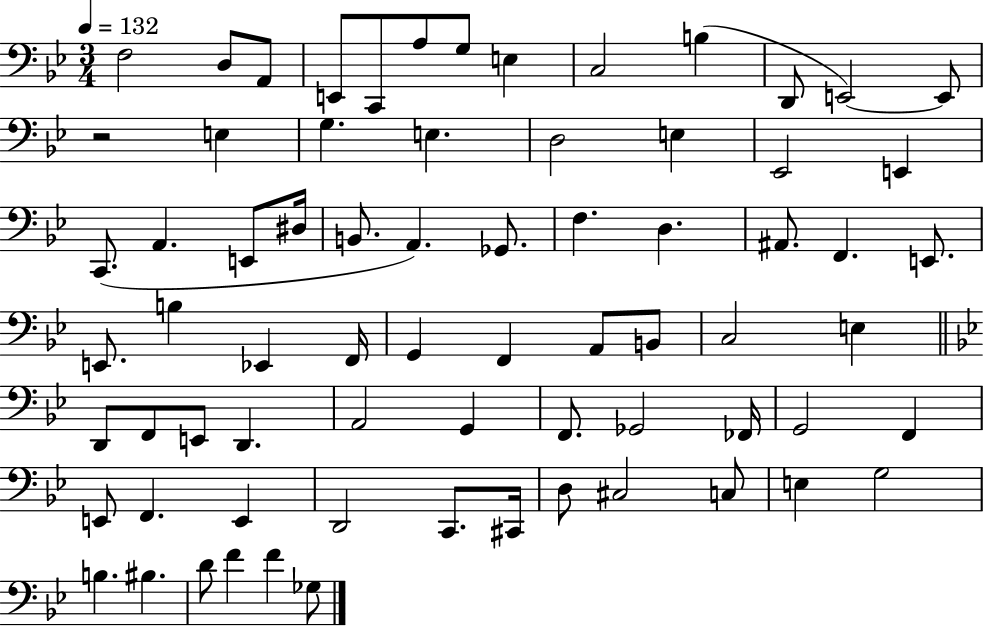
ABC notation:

X:1
T:
M:3/4
L:1/8
Q:1/4=132
K:Bb clef=bass
F,4 D, A,, | =E,, C,, A, G, =E,2 | C,4 (=B,2 | D,, =E,,4-) =E,, |
z4 =E,2 | G,3 =E,3 | D,4 =E,2 | E,,4 =E,,2 |
(C,,3/2 A,,3 =E,, ^D,/2 | =B,,3/2 A,,3) _G,,3/2 | F,3 D,3 | ^A,,3/2 F,,3 =E,,3/2 |
=E,,3/2 =B,2 _E,,2 F,,/2 | G,,2 F,,2 A,, =B,, | C,4 =E,2 ||
K:Bb clef=bass
D,, F,, =E,, D,,3 | A,,4 G,,2 | F,,3/2 _G,,4 _F,,/2 | G,,4 F,,2 |
=E,, F,,3 =E,,2 | D,,4 C,,3/2 ^C,,/2 | D, ^C,4 =C, | =E,2 G,4 |
=B,3 ^B,3 | D F2 F2 _G, |]